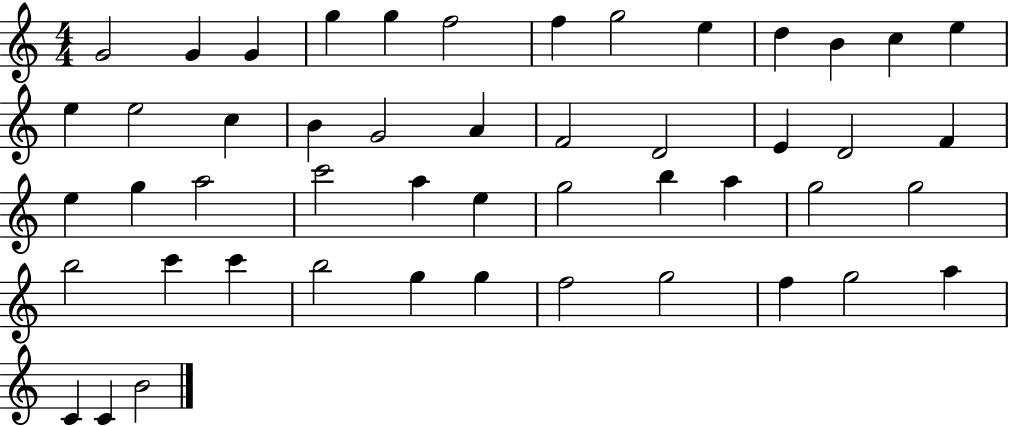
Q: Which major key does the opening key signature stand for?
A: C major